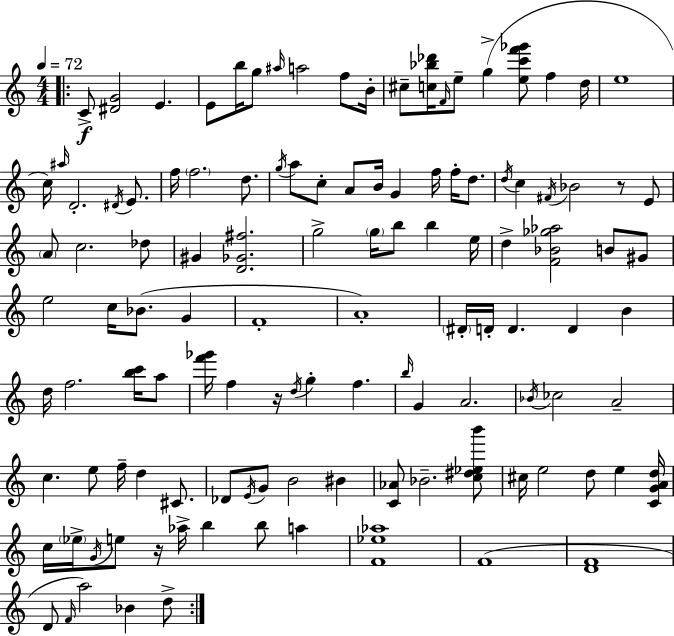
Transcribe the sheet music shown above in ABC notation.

X:1
T:
M:4/4
L:1/8
Q:1/4=72
K:Am
|: !f!!accent!C [^DG]4 E3 | E b/2 g {^a/2} =a4 f .B/2 | !tenuto!^c [=c_b_d']/2 {F/2} !tenuto!e (!accent!g2 [e=c'f'_g'] f2 =d/2 | e8 |
c/2) {^a/2} .D6 {/^D/2} E3/2 | f/2 f6 d3/2 | {/g/2} a .c A B/2 G2 f/2 .f/2 d3/2 | {/d/2} c2 {/^F/2} _B4 z E |
A c6 _d | ^G2 [D_G^f]6 | !accent!g4 g/2 b b2 e/2 | !accent!d2 [F_B_g_a]4 =B ^G |
e4 c/2 (_B3/2 G2 | .F8 | .A8) | .^D/2 .=D/2 =D3 =D2 B2 |
d/2 f6 [bc']/2 a | [f'_g']/2 f2 z/2 {/d/2} .=g2 f3 | {b/2} G2 A6 | {/_B/2} _c4 !tenuto!A4 |
c3 e !tenuto!f/2 d2 ^C3/2 | _D {/E/2} G B4 ^B2 | [C_A] !tenuto!_B6 [c^d_e=b'] | ^c/2 e4 d e2 [=CGAd]/2 |
c/2 !accent!_e/2 {/G/2} =e z/2 !accent!_a/2 b2 b =a2 | [F_e_a]8 | (F8 | [DF]8 |
D {F/2} a4) _B2 !accent!d :|